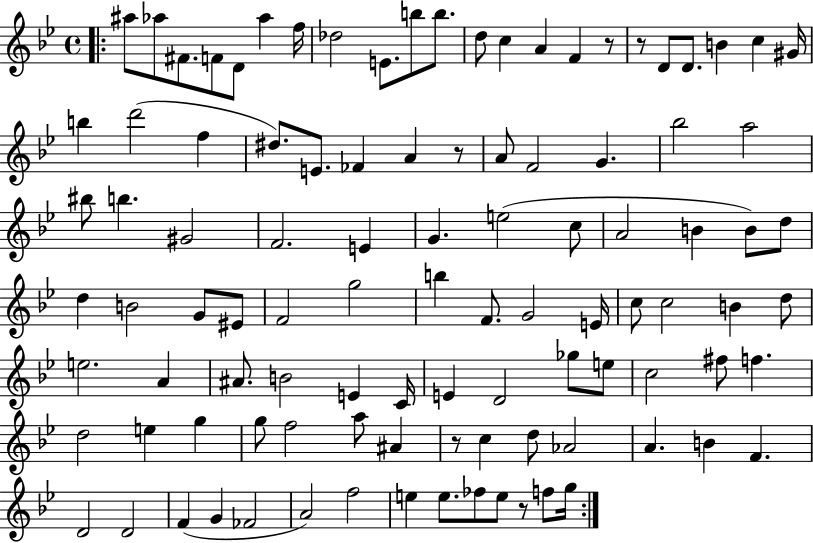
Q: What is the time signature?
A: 4/4